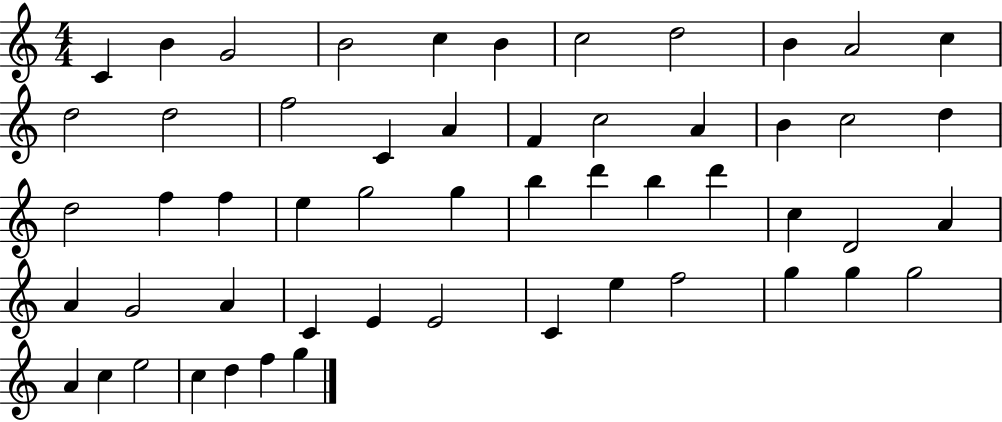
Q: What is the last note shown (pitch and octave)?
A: G5